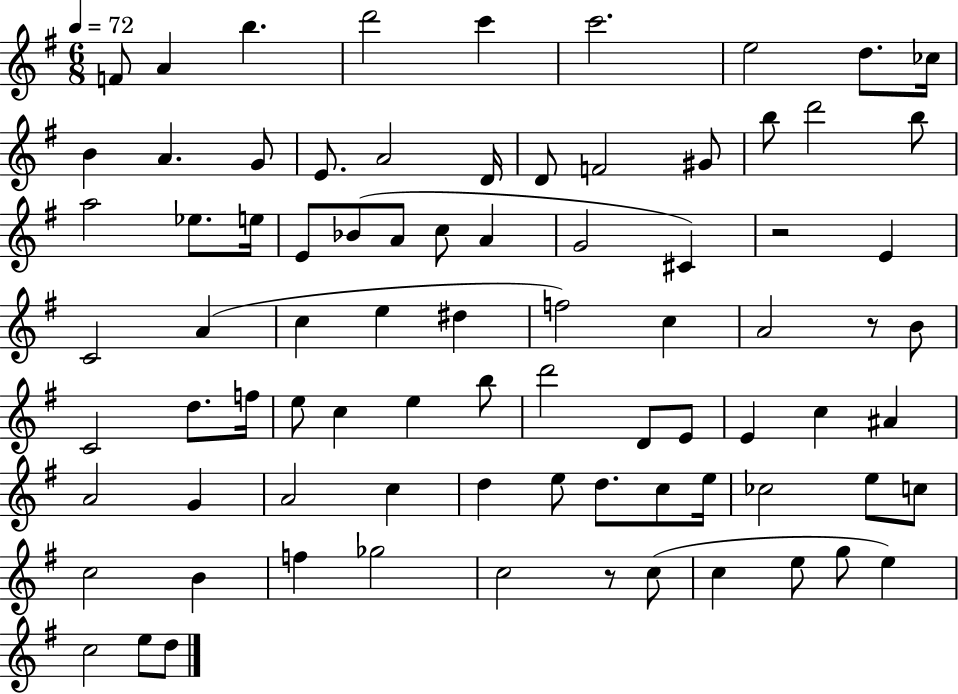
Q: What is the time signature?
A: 6/8